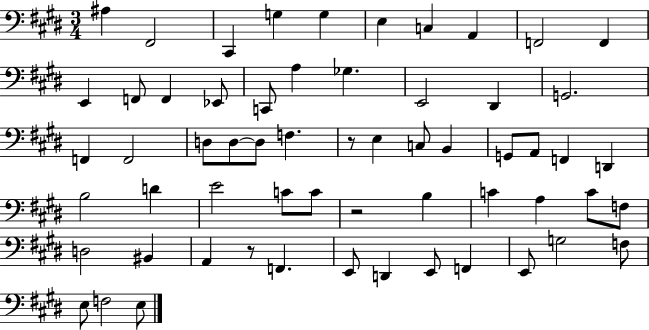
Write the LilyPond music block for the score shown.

{
  \clef bass
  \numericTimeSignature
  \time 3/4
  \key e \major
  ais4 fis,2 | cis,4 g4 g4 | e4 c4 a,4 | f,2 f,4 | \break e,4 f,8 f,4 ees,8 | c,8 a4 ges4. | e,2 dis,4 | g,2. | \break f,4 f,2 | d8 d8~ d8 f4. | r8 e4 c8 b,4 | g,8 a,8 f,4 d,4 | \break b2 d'4 | e'2 c'8 c'8 | r2 b4 | c'4 a4 c'8 f8 | \break d2 bis,4 | a,4 r8 f,4. | e,8 d,4 e,8 f,4 | e,8 g2 f8 | \break e8 f2 e8 | \bar "|."
}